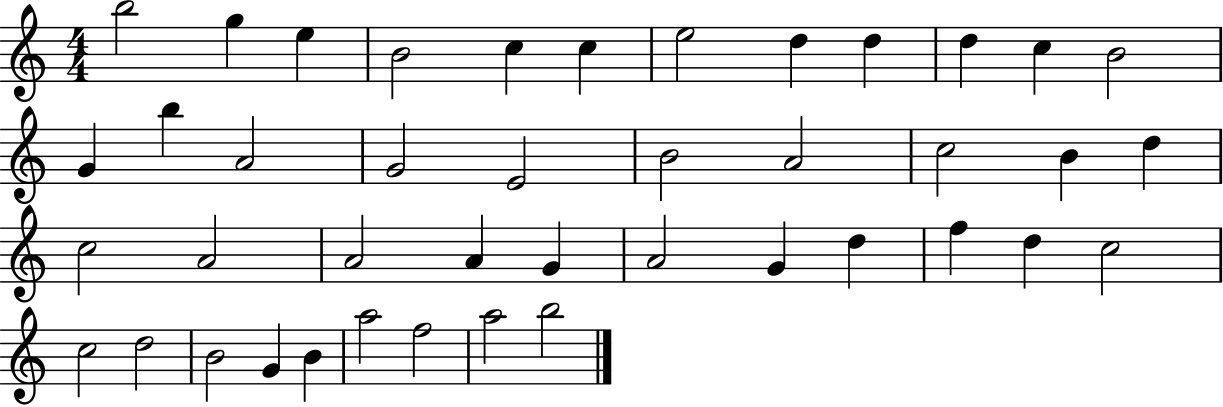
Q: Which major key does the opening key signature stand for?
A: C major